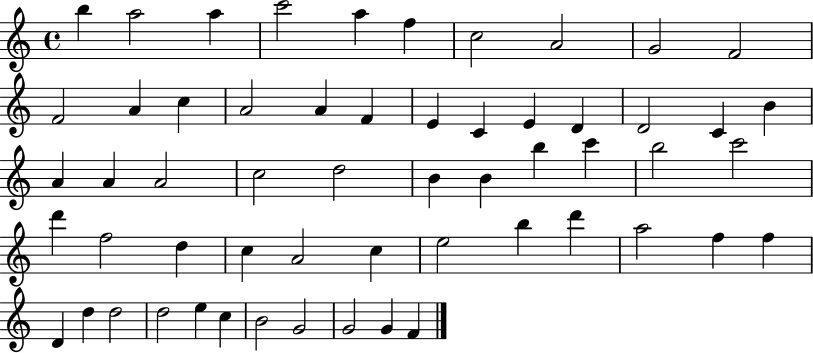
B5/q A5/h A5/q C6/h A5/q F5/q C5/h A4/h G4/h F4/h F4/h A4/q C5/q A4/h A4/q F4/q E4/q C4/q E4/q D4/q D4/h C4/q B4/q A4/q A4/q A4/h C5/h D5/h B4/q B4/q B5/q C6/q B5/h C6/h D6/q F5/h D5/q C5/q A4/h C5/q E5/h B5/q D6/q A5/h F5/q F5/q D4/q D5/q D5/h D5/h E5/q C5/q B4/h G4/h G4/h G4/q F4/q